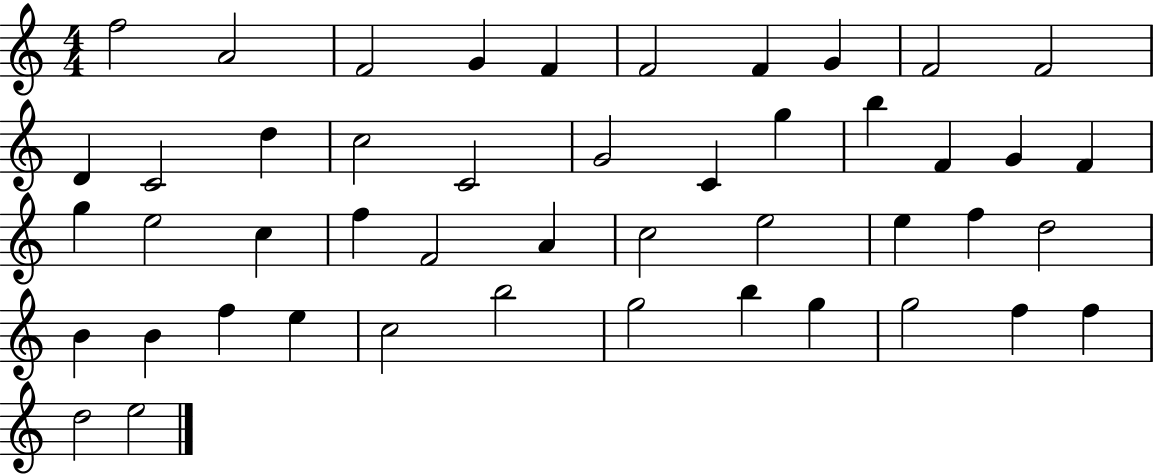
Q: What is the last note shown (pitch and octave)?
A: E5